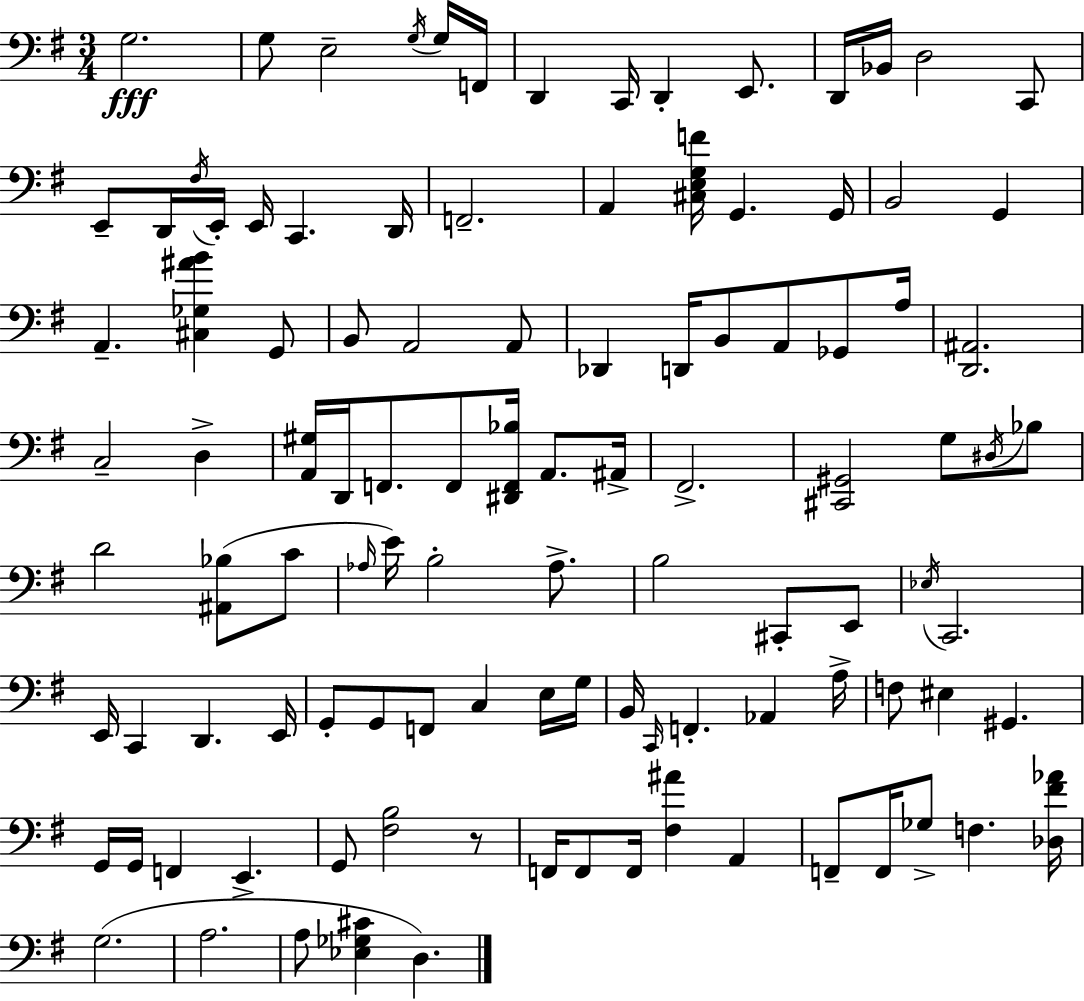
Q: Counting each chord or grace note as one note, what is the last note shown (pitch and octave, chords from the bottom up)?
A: D3